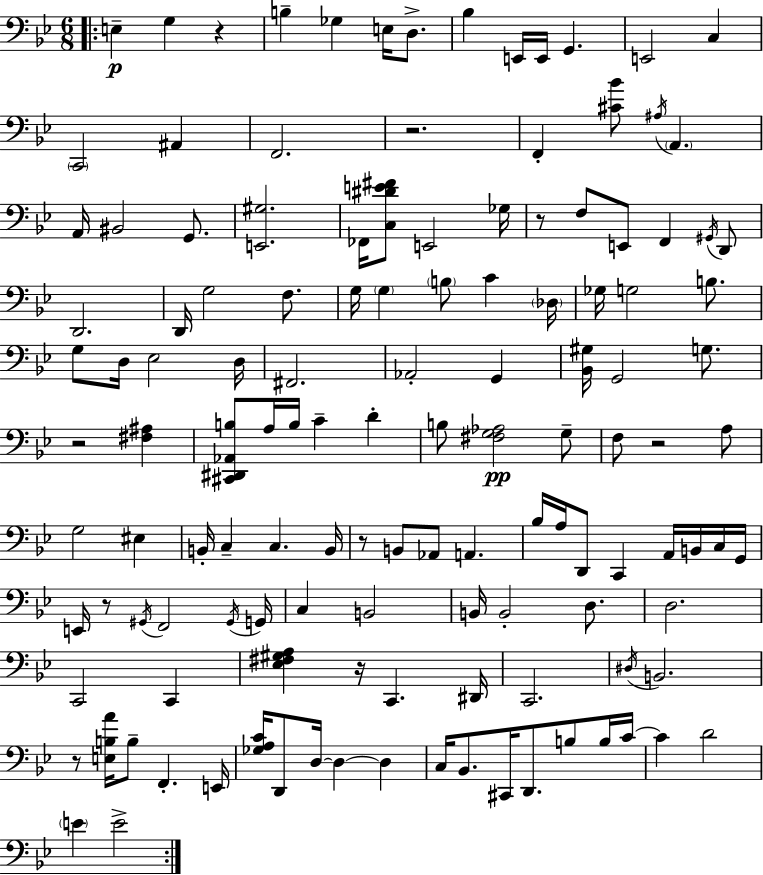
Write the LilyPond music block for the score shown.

{
  \clef bass
  \numericTimeSignature
  \time 6/8
  \key bes \major
  \repeat volta 2 { \bar ".|:" e4--\p g4 r4 | b4-- ges4 e16 d8.-> | bes4 e,16 e,16 g,4. | e,2 c4 | \break \parenthesize c,2 ais,4 | f,2. | r2. | f,4-. <cis' bes'>8 \acciaccatura { ais16 } \parenthesize a,4. | \break a,16 bis,2 g,8. | <e, gis>2. | fes,16 <c dis' e' fis'>8 e,2 ges16 | r8 f8 e,8 f,4 \acciaccatura { gis,16 } d,8 | \break d,2. | d,16 g2 f8. | g16 \parenthesize g4 \parenthesize b8 c'4 \parenthesize des16 | ges16 g2 b8. | \break g8 d16 ees2 d16 | fis,2. | aes,2-. g,4 | <bes, gis>16 g,2 g8. | \break r2 <fis ais>4 | <cis, dis, aes, b>8 a16 b16 c'4-- d'4-. | b8 <fis g aes>2\pp g8-- | f8 r2 a8 | \break g2 eis4 | b,16-. c4-- c4. b,16 | r8 b,8 aes,8 a,4. | bes16 a16 d,8 c,4 a,16 b,16 c16 g,16 | \break e,16 r8 \acciaccatura { gis,16 } f,2 \acciaccatura { gis,16 } g,16 | c4 b,2 | b,16 b,2-. d8. | d2. | \break c,2 c,4 | <ees fis gis a>4 r16 c,4. dis,16 | c,2. | \acciaccatura { dis16 } b,2. | \break r8 <e b a'>16 b8-- f,4.-. e,16 | <ges a c'>16 d,8 d16~ d4~ d4 | c16 bes,8. cis,16 d,8. b8 b16 c'16~ | c'4 d'2 | \break \parenthesize e'4 e'2-> | }
}